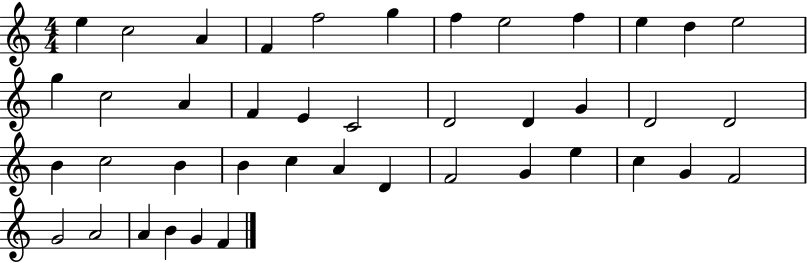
{
  \clef treble
  \numericTimeSignature
  \time 4/4
  \key c \major
  e''4 c''2 a'4 | f'4 f''2 g''4 | f''4 e''2 f''4 | e''4 d''4 e''2 | \break g''4 c''2 a'4 | f'4 e'4 c'2 | d'2 d'4 g'4 | d'2 d'2 | \break b'4 c''2 b'4 | b'4 c''4 a'4 d'4 | f'2 g'4 e''4 | c''4 g'4 f'2 | \break g'2 a'2 | a'4 b'4 g'4 f'4 | \bar "|."
}